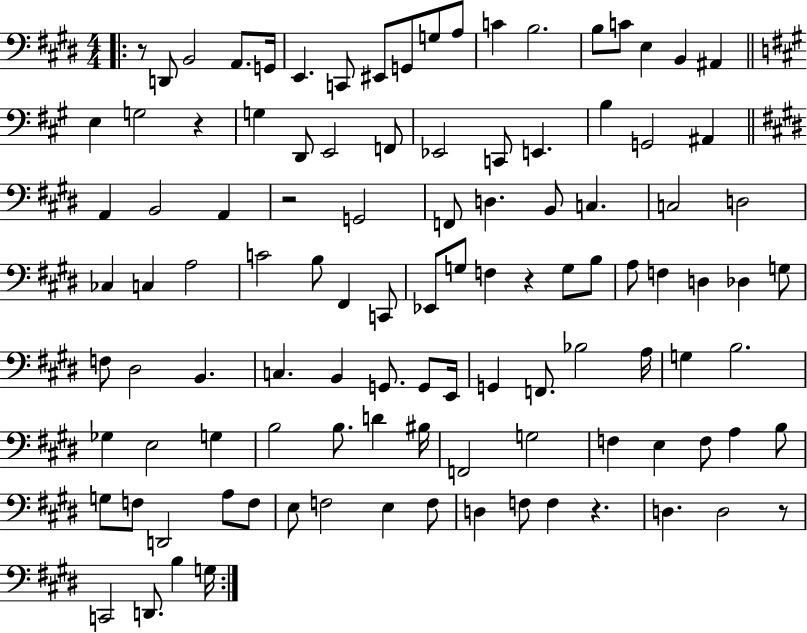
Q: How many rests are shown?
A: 6